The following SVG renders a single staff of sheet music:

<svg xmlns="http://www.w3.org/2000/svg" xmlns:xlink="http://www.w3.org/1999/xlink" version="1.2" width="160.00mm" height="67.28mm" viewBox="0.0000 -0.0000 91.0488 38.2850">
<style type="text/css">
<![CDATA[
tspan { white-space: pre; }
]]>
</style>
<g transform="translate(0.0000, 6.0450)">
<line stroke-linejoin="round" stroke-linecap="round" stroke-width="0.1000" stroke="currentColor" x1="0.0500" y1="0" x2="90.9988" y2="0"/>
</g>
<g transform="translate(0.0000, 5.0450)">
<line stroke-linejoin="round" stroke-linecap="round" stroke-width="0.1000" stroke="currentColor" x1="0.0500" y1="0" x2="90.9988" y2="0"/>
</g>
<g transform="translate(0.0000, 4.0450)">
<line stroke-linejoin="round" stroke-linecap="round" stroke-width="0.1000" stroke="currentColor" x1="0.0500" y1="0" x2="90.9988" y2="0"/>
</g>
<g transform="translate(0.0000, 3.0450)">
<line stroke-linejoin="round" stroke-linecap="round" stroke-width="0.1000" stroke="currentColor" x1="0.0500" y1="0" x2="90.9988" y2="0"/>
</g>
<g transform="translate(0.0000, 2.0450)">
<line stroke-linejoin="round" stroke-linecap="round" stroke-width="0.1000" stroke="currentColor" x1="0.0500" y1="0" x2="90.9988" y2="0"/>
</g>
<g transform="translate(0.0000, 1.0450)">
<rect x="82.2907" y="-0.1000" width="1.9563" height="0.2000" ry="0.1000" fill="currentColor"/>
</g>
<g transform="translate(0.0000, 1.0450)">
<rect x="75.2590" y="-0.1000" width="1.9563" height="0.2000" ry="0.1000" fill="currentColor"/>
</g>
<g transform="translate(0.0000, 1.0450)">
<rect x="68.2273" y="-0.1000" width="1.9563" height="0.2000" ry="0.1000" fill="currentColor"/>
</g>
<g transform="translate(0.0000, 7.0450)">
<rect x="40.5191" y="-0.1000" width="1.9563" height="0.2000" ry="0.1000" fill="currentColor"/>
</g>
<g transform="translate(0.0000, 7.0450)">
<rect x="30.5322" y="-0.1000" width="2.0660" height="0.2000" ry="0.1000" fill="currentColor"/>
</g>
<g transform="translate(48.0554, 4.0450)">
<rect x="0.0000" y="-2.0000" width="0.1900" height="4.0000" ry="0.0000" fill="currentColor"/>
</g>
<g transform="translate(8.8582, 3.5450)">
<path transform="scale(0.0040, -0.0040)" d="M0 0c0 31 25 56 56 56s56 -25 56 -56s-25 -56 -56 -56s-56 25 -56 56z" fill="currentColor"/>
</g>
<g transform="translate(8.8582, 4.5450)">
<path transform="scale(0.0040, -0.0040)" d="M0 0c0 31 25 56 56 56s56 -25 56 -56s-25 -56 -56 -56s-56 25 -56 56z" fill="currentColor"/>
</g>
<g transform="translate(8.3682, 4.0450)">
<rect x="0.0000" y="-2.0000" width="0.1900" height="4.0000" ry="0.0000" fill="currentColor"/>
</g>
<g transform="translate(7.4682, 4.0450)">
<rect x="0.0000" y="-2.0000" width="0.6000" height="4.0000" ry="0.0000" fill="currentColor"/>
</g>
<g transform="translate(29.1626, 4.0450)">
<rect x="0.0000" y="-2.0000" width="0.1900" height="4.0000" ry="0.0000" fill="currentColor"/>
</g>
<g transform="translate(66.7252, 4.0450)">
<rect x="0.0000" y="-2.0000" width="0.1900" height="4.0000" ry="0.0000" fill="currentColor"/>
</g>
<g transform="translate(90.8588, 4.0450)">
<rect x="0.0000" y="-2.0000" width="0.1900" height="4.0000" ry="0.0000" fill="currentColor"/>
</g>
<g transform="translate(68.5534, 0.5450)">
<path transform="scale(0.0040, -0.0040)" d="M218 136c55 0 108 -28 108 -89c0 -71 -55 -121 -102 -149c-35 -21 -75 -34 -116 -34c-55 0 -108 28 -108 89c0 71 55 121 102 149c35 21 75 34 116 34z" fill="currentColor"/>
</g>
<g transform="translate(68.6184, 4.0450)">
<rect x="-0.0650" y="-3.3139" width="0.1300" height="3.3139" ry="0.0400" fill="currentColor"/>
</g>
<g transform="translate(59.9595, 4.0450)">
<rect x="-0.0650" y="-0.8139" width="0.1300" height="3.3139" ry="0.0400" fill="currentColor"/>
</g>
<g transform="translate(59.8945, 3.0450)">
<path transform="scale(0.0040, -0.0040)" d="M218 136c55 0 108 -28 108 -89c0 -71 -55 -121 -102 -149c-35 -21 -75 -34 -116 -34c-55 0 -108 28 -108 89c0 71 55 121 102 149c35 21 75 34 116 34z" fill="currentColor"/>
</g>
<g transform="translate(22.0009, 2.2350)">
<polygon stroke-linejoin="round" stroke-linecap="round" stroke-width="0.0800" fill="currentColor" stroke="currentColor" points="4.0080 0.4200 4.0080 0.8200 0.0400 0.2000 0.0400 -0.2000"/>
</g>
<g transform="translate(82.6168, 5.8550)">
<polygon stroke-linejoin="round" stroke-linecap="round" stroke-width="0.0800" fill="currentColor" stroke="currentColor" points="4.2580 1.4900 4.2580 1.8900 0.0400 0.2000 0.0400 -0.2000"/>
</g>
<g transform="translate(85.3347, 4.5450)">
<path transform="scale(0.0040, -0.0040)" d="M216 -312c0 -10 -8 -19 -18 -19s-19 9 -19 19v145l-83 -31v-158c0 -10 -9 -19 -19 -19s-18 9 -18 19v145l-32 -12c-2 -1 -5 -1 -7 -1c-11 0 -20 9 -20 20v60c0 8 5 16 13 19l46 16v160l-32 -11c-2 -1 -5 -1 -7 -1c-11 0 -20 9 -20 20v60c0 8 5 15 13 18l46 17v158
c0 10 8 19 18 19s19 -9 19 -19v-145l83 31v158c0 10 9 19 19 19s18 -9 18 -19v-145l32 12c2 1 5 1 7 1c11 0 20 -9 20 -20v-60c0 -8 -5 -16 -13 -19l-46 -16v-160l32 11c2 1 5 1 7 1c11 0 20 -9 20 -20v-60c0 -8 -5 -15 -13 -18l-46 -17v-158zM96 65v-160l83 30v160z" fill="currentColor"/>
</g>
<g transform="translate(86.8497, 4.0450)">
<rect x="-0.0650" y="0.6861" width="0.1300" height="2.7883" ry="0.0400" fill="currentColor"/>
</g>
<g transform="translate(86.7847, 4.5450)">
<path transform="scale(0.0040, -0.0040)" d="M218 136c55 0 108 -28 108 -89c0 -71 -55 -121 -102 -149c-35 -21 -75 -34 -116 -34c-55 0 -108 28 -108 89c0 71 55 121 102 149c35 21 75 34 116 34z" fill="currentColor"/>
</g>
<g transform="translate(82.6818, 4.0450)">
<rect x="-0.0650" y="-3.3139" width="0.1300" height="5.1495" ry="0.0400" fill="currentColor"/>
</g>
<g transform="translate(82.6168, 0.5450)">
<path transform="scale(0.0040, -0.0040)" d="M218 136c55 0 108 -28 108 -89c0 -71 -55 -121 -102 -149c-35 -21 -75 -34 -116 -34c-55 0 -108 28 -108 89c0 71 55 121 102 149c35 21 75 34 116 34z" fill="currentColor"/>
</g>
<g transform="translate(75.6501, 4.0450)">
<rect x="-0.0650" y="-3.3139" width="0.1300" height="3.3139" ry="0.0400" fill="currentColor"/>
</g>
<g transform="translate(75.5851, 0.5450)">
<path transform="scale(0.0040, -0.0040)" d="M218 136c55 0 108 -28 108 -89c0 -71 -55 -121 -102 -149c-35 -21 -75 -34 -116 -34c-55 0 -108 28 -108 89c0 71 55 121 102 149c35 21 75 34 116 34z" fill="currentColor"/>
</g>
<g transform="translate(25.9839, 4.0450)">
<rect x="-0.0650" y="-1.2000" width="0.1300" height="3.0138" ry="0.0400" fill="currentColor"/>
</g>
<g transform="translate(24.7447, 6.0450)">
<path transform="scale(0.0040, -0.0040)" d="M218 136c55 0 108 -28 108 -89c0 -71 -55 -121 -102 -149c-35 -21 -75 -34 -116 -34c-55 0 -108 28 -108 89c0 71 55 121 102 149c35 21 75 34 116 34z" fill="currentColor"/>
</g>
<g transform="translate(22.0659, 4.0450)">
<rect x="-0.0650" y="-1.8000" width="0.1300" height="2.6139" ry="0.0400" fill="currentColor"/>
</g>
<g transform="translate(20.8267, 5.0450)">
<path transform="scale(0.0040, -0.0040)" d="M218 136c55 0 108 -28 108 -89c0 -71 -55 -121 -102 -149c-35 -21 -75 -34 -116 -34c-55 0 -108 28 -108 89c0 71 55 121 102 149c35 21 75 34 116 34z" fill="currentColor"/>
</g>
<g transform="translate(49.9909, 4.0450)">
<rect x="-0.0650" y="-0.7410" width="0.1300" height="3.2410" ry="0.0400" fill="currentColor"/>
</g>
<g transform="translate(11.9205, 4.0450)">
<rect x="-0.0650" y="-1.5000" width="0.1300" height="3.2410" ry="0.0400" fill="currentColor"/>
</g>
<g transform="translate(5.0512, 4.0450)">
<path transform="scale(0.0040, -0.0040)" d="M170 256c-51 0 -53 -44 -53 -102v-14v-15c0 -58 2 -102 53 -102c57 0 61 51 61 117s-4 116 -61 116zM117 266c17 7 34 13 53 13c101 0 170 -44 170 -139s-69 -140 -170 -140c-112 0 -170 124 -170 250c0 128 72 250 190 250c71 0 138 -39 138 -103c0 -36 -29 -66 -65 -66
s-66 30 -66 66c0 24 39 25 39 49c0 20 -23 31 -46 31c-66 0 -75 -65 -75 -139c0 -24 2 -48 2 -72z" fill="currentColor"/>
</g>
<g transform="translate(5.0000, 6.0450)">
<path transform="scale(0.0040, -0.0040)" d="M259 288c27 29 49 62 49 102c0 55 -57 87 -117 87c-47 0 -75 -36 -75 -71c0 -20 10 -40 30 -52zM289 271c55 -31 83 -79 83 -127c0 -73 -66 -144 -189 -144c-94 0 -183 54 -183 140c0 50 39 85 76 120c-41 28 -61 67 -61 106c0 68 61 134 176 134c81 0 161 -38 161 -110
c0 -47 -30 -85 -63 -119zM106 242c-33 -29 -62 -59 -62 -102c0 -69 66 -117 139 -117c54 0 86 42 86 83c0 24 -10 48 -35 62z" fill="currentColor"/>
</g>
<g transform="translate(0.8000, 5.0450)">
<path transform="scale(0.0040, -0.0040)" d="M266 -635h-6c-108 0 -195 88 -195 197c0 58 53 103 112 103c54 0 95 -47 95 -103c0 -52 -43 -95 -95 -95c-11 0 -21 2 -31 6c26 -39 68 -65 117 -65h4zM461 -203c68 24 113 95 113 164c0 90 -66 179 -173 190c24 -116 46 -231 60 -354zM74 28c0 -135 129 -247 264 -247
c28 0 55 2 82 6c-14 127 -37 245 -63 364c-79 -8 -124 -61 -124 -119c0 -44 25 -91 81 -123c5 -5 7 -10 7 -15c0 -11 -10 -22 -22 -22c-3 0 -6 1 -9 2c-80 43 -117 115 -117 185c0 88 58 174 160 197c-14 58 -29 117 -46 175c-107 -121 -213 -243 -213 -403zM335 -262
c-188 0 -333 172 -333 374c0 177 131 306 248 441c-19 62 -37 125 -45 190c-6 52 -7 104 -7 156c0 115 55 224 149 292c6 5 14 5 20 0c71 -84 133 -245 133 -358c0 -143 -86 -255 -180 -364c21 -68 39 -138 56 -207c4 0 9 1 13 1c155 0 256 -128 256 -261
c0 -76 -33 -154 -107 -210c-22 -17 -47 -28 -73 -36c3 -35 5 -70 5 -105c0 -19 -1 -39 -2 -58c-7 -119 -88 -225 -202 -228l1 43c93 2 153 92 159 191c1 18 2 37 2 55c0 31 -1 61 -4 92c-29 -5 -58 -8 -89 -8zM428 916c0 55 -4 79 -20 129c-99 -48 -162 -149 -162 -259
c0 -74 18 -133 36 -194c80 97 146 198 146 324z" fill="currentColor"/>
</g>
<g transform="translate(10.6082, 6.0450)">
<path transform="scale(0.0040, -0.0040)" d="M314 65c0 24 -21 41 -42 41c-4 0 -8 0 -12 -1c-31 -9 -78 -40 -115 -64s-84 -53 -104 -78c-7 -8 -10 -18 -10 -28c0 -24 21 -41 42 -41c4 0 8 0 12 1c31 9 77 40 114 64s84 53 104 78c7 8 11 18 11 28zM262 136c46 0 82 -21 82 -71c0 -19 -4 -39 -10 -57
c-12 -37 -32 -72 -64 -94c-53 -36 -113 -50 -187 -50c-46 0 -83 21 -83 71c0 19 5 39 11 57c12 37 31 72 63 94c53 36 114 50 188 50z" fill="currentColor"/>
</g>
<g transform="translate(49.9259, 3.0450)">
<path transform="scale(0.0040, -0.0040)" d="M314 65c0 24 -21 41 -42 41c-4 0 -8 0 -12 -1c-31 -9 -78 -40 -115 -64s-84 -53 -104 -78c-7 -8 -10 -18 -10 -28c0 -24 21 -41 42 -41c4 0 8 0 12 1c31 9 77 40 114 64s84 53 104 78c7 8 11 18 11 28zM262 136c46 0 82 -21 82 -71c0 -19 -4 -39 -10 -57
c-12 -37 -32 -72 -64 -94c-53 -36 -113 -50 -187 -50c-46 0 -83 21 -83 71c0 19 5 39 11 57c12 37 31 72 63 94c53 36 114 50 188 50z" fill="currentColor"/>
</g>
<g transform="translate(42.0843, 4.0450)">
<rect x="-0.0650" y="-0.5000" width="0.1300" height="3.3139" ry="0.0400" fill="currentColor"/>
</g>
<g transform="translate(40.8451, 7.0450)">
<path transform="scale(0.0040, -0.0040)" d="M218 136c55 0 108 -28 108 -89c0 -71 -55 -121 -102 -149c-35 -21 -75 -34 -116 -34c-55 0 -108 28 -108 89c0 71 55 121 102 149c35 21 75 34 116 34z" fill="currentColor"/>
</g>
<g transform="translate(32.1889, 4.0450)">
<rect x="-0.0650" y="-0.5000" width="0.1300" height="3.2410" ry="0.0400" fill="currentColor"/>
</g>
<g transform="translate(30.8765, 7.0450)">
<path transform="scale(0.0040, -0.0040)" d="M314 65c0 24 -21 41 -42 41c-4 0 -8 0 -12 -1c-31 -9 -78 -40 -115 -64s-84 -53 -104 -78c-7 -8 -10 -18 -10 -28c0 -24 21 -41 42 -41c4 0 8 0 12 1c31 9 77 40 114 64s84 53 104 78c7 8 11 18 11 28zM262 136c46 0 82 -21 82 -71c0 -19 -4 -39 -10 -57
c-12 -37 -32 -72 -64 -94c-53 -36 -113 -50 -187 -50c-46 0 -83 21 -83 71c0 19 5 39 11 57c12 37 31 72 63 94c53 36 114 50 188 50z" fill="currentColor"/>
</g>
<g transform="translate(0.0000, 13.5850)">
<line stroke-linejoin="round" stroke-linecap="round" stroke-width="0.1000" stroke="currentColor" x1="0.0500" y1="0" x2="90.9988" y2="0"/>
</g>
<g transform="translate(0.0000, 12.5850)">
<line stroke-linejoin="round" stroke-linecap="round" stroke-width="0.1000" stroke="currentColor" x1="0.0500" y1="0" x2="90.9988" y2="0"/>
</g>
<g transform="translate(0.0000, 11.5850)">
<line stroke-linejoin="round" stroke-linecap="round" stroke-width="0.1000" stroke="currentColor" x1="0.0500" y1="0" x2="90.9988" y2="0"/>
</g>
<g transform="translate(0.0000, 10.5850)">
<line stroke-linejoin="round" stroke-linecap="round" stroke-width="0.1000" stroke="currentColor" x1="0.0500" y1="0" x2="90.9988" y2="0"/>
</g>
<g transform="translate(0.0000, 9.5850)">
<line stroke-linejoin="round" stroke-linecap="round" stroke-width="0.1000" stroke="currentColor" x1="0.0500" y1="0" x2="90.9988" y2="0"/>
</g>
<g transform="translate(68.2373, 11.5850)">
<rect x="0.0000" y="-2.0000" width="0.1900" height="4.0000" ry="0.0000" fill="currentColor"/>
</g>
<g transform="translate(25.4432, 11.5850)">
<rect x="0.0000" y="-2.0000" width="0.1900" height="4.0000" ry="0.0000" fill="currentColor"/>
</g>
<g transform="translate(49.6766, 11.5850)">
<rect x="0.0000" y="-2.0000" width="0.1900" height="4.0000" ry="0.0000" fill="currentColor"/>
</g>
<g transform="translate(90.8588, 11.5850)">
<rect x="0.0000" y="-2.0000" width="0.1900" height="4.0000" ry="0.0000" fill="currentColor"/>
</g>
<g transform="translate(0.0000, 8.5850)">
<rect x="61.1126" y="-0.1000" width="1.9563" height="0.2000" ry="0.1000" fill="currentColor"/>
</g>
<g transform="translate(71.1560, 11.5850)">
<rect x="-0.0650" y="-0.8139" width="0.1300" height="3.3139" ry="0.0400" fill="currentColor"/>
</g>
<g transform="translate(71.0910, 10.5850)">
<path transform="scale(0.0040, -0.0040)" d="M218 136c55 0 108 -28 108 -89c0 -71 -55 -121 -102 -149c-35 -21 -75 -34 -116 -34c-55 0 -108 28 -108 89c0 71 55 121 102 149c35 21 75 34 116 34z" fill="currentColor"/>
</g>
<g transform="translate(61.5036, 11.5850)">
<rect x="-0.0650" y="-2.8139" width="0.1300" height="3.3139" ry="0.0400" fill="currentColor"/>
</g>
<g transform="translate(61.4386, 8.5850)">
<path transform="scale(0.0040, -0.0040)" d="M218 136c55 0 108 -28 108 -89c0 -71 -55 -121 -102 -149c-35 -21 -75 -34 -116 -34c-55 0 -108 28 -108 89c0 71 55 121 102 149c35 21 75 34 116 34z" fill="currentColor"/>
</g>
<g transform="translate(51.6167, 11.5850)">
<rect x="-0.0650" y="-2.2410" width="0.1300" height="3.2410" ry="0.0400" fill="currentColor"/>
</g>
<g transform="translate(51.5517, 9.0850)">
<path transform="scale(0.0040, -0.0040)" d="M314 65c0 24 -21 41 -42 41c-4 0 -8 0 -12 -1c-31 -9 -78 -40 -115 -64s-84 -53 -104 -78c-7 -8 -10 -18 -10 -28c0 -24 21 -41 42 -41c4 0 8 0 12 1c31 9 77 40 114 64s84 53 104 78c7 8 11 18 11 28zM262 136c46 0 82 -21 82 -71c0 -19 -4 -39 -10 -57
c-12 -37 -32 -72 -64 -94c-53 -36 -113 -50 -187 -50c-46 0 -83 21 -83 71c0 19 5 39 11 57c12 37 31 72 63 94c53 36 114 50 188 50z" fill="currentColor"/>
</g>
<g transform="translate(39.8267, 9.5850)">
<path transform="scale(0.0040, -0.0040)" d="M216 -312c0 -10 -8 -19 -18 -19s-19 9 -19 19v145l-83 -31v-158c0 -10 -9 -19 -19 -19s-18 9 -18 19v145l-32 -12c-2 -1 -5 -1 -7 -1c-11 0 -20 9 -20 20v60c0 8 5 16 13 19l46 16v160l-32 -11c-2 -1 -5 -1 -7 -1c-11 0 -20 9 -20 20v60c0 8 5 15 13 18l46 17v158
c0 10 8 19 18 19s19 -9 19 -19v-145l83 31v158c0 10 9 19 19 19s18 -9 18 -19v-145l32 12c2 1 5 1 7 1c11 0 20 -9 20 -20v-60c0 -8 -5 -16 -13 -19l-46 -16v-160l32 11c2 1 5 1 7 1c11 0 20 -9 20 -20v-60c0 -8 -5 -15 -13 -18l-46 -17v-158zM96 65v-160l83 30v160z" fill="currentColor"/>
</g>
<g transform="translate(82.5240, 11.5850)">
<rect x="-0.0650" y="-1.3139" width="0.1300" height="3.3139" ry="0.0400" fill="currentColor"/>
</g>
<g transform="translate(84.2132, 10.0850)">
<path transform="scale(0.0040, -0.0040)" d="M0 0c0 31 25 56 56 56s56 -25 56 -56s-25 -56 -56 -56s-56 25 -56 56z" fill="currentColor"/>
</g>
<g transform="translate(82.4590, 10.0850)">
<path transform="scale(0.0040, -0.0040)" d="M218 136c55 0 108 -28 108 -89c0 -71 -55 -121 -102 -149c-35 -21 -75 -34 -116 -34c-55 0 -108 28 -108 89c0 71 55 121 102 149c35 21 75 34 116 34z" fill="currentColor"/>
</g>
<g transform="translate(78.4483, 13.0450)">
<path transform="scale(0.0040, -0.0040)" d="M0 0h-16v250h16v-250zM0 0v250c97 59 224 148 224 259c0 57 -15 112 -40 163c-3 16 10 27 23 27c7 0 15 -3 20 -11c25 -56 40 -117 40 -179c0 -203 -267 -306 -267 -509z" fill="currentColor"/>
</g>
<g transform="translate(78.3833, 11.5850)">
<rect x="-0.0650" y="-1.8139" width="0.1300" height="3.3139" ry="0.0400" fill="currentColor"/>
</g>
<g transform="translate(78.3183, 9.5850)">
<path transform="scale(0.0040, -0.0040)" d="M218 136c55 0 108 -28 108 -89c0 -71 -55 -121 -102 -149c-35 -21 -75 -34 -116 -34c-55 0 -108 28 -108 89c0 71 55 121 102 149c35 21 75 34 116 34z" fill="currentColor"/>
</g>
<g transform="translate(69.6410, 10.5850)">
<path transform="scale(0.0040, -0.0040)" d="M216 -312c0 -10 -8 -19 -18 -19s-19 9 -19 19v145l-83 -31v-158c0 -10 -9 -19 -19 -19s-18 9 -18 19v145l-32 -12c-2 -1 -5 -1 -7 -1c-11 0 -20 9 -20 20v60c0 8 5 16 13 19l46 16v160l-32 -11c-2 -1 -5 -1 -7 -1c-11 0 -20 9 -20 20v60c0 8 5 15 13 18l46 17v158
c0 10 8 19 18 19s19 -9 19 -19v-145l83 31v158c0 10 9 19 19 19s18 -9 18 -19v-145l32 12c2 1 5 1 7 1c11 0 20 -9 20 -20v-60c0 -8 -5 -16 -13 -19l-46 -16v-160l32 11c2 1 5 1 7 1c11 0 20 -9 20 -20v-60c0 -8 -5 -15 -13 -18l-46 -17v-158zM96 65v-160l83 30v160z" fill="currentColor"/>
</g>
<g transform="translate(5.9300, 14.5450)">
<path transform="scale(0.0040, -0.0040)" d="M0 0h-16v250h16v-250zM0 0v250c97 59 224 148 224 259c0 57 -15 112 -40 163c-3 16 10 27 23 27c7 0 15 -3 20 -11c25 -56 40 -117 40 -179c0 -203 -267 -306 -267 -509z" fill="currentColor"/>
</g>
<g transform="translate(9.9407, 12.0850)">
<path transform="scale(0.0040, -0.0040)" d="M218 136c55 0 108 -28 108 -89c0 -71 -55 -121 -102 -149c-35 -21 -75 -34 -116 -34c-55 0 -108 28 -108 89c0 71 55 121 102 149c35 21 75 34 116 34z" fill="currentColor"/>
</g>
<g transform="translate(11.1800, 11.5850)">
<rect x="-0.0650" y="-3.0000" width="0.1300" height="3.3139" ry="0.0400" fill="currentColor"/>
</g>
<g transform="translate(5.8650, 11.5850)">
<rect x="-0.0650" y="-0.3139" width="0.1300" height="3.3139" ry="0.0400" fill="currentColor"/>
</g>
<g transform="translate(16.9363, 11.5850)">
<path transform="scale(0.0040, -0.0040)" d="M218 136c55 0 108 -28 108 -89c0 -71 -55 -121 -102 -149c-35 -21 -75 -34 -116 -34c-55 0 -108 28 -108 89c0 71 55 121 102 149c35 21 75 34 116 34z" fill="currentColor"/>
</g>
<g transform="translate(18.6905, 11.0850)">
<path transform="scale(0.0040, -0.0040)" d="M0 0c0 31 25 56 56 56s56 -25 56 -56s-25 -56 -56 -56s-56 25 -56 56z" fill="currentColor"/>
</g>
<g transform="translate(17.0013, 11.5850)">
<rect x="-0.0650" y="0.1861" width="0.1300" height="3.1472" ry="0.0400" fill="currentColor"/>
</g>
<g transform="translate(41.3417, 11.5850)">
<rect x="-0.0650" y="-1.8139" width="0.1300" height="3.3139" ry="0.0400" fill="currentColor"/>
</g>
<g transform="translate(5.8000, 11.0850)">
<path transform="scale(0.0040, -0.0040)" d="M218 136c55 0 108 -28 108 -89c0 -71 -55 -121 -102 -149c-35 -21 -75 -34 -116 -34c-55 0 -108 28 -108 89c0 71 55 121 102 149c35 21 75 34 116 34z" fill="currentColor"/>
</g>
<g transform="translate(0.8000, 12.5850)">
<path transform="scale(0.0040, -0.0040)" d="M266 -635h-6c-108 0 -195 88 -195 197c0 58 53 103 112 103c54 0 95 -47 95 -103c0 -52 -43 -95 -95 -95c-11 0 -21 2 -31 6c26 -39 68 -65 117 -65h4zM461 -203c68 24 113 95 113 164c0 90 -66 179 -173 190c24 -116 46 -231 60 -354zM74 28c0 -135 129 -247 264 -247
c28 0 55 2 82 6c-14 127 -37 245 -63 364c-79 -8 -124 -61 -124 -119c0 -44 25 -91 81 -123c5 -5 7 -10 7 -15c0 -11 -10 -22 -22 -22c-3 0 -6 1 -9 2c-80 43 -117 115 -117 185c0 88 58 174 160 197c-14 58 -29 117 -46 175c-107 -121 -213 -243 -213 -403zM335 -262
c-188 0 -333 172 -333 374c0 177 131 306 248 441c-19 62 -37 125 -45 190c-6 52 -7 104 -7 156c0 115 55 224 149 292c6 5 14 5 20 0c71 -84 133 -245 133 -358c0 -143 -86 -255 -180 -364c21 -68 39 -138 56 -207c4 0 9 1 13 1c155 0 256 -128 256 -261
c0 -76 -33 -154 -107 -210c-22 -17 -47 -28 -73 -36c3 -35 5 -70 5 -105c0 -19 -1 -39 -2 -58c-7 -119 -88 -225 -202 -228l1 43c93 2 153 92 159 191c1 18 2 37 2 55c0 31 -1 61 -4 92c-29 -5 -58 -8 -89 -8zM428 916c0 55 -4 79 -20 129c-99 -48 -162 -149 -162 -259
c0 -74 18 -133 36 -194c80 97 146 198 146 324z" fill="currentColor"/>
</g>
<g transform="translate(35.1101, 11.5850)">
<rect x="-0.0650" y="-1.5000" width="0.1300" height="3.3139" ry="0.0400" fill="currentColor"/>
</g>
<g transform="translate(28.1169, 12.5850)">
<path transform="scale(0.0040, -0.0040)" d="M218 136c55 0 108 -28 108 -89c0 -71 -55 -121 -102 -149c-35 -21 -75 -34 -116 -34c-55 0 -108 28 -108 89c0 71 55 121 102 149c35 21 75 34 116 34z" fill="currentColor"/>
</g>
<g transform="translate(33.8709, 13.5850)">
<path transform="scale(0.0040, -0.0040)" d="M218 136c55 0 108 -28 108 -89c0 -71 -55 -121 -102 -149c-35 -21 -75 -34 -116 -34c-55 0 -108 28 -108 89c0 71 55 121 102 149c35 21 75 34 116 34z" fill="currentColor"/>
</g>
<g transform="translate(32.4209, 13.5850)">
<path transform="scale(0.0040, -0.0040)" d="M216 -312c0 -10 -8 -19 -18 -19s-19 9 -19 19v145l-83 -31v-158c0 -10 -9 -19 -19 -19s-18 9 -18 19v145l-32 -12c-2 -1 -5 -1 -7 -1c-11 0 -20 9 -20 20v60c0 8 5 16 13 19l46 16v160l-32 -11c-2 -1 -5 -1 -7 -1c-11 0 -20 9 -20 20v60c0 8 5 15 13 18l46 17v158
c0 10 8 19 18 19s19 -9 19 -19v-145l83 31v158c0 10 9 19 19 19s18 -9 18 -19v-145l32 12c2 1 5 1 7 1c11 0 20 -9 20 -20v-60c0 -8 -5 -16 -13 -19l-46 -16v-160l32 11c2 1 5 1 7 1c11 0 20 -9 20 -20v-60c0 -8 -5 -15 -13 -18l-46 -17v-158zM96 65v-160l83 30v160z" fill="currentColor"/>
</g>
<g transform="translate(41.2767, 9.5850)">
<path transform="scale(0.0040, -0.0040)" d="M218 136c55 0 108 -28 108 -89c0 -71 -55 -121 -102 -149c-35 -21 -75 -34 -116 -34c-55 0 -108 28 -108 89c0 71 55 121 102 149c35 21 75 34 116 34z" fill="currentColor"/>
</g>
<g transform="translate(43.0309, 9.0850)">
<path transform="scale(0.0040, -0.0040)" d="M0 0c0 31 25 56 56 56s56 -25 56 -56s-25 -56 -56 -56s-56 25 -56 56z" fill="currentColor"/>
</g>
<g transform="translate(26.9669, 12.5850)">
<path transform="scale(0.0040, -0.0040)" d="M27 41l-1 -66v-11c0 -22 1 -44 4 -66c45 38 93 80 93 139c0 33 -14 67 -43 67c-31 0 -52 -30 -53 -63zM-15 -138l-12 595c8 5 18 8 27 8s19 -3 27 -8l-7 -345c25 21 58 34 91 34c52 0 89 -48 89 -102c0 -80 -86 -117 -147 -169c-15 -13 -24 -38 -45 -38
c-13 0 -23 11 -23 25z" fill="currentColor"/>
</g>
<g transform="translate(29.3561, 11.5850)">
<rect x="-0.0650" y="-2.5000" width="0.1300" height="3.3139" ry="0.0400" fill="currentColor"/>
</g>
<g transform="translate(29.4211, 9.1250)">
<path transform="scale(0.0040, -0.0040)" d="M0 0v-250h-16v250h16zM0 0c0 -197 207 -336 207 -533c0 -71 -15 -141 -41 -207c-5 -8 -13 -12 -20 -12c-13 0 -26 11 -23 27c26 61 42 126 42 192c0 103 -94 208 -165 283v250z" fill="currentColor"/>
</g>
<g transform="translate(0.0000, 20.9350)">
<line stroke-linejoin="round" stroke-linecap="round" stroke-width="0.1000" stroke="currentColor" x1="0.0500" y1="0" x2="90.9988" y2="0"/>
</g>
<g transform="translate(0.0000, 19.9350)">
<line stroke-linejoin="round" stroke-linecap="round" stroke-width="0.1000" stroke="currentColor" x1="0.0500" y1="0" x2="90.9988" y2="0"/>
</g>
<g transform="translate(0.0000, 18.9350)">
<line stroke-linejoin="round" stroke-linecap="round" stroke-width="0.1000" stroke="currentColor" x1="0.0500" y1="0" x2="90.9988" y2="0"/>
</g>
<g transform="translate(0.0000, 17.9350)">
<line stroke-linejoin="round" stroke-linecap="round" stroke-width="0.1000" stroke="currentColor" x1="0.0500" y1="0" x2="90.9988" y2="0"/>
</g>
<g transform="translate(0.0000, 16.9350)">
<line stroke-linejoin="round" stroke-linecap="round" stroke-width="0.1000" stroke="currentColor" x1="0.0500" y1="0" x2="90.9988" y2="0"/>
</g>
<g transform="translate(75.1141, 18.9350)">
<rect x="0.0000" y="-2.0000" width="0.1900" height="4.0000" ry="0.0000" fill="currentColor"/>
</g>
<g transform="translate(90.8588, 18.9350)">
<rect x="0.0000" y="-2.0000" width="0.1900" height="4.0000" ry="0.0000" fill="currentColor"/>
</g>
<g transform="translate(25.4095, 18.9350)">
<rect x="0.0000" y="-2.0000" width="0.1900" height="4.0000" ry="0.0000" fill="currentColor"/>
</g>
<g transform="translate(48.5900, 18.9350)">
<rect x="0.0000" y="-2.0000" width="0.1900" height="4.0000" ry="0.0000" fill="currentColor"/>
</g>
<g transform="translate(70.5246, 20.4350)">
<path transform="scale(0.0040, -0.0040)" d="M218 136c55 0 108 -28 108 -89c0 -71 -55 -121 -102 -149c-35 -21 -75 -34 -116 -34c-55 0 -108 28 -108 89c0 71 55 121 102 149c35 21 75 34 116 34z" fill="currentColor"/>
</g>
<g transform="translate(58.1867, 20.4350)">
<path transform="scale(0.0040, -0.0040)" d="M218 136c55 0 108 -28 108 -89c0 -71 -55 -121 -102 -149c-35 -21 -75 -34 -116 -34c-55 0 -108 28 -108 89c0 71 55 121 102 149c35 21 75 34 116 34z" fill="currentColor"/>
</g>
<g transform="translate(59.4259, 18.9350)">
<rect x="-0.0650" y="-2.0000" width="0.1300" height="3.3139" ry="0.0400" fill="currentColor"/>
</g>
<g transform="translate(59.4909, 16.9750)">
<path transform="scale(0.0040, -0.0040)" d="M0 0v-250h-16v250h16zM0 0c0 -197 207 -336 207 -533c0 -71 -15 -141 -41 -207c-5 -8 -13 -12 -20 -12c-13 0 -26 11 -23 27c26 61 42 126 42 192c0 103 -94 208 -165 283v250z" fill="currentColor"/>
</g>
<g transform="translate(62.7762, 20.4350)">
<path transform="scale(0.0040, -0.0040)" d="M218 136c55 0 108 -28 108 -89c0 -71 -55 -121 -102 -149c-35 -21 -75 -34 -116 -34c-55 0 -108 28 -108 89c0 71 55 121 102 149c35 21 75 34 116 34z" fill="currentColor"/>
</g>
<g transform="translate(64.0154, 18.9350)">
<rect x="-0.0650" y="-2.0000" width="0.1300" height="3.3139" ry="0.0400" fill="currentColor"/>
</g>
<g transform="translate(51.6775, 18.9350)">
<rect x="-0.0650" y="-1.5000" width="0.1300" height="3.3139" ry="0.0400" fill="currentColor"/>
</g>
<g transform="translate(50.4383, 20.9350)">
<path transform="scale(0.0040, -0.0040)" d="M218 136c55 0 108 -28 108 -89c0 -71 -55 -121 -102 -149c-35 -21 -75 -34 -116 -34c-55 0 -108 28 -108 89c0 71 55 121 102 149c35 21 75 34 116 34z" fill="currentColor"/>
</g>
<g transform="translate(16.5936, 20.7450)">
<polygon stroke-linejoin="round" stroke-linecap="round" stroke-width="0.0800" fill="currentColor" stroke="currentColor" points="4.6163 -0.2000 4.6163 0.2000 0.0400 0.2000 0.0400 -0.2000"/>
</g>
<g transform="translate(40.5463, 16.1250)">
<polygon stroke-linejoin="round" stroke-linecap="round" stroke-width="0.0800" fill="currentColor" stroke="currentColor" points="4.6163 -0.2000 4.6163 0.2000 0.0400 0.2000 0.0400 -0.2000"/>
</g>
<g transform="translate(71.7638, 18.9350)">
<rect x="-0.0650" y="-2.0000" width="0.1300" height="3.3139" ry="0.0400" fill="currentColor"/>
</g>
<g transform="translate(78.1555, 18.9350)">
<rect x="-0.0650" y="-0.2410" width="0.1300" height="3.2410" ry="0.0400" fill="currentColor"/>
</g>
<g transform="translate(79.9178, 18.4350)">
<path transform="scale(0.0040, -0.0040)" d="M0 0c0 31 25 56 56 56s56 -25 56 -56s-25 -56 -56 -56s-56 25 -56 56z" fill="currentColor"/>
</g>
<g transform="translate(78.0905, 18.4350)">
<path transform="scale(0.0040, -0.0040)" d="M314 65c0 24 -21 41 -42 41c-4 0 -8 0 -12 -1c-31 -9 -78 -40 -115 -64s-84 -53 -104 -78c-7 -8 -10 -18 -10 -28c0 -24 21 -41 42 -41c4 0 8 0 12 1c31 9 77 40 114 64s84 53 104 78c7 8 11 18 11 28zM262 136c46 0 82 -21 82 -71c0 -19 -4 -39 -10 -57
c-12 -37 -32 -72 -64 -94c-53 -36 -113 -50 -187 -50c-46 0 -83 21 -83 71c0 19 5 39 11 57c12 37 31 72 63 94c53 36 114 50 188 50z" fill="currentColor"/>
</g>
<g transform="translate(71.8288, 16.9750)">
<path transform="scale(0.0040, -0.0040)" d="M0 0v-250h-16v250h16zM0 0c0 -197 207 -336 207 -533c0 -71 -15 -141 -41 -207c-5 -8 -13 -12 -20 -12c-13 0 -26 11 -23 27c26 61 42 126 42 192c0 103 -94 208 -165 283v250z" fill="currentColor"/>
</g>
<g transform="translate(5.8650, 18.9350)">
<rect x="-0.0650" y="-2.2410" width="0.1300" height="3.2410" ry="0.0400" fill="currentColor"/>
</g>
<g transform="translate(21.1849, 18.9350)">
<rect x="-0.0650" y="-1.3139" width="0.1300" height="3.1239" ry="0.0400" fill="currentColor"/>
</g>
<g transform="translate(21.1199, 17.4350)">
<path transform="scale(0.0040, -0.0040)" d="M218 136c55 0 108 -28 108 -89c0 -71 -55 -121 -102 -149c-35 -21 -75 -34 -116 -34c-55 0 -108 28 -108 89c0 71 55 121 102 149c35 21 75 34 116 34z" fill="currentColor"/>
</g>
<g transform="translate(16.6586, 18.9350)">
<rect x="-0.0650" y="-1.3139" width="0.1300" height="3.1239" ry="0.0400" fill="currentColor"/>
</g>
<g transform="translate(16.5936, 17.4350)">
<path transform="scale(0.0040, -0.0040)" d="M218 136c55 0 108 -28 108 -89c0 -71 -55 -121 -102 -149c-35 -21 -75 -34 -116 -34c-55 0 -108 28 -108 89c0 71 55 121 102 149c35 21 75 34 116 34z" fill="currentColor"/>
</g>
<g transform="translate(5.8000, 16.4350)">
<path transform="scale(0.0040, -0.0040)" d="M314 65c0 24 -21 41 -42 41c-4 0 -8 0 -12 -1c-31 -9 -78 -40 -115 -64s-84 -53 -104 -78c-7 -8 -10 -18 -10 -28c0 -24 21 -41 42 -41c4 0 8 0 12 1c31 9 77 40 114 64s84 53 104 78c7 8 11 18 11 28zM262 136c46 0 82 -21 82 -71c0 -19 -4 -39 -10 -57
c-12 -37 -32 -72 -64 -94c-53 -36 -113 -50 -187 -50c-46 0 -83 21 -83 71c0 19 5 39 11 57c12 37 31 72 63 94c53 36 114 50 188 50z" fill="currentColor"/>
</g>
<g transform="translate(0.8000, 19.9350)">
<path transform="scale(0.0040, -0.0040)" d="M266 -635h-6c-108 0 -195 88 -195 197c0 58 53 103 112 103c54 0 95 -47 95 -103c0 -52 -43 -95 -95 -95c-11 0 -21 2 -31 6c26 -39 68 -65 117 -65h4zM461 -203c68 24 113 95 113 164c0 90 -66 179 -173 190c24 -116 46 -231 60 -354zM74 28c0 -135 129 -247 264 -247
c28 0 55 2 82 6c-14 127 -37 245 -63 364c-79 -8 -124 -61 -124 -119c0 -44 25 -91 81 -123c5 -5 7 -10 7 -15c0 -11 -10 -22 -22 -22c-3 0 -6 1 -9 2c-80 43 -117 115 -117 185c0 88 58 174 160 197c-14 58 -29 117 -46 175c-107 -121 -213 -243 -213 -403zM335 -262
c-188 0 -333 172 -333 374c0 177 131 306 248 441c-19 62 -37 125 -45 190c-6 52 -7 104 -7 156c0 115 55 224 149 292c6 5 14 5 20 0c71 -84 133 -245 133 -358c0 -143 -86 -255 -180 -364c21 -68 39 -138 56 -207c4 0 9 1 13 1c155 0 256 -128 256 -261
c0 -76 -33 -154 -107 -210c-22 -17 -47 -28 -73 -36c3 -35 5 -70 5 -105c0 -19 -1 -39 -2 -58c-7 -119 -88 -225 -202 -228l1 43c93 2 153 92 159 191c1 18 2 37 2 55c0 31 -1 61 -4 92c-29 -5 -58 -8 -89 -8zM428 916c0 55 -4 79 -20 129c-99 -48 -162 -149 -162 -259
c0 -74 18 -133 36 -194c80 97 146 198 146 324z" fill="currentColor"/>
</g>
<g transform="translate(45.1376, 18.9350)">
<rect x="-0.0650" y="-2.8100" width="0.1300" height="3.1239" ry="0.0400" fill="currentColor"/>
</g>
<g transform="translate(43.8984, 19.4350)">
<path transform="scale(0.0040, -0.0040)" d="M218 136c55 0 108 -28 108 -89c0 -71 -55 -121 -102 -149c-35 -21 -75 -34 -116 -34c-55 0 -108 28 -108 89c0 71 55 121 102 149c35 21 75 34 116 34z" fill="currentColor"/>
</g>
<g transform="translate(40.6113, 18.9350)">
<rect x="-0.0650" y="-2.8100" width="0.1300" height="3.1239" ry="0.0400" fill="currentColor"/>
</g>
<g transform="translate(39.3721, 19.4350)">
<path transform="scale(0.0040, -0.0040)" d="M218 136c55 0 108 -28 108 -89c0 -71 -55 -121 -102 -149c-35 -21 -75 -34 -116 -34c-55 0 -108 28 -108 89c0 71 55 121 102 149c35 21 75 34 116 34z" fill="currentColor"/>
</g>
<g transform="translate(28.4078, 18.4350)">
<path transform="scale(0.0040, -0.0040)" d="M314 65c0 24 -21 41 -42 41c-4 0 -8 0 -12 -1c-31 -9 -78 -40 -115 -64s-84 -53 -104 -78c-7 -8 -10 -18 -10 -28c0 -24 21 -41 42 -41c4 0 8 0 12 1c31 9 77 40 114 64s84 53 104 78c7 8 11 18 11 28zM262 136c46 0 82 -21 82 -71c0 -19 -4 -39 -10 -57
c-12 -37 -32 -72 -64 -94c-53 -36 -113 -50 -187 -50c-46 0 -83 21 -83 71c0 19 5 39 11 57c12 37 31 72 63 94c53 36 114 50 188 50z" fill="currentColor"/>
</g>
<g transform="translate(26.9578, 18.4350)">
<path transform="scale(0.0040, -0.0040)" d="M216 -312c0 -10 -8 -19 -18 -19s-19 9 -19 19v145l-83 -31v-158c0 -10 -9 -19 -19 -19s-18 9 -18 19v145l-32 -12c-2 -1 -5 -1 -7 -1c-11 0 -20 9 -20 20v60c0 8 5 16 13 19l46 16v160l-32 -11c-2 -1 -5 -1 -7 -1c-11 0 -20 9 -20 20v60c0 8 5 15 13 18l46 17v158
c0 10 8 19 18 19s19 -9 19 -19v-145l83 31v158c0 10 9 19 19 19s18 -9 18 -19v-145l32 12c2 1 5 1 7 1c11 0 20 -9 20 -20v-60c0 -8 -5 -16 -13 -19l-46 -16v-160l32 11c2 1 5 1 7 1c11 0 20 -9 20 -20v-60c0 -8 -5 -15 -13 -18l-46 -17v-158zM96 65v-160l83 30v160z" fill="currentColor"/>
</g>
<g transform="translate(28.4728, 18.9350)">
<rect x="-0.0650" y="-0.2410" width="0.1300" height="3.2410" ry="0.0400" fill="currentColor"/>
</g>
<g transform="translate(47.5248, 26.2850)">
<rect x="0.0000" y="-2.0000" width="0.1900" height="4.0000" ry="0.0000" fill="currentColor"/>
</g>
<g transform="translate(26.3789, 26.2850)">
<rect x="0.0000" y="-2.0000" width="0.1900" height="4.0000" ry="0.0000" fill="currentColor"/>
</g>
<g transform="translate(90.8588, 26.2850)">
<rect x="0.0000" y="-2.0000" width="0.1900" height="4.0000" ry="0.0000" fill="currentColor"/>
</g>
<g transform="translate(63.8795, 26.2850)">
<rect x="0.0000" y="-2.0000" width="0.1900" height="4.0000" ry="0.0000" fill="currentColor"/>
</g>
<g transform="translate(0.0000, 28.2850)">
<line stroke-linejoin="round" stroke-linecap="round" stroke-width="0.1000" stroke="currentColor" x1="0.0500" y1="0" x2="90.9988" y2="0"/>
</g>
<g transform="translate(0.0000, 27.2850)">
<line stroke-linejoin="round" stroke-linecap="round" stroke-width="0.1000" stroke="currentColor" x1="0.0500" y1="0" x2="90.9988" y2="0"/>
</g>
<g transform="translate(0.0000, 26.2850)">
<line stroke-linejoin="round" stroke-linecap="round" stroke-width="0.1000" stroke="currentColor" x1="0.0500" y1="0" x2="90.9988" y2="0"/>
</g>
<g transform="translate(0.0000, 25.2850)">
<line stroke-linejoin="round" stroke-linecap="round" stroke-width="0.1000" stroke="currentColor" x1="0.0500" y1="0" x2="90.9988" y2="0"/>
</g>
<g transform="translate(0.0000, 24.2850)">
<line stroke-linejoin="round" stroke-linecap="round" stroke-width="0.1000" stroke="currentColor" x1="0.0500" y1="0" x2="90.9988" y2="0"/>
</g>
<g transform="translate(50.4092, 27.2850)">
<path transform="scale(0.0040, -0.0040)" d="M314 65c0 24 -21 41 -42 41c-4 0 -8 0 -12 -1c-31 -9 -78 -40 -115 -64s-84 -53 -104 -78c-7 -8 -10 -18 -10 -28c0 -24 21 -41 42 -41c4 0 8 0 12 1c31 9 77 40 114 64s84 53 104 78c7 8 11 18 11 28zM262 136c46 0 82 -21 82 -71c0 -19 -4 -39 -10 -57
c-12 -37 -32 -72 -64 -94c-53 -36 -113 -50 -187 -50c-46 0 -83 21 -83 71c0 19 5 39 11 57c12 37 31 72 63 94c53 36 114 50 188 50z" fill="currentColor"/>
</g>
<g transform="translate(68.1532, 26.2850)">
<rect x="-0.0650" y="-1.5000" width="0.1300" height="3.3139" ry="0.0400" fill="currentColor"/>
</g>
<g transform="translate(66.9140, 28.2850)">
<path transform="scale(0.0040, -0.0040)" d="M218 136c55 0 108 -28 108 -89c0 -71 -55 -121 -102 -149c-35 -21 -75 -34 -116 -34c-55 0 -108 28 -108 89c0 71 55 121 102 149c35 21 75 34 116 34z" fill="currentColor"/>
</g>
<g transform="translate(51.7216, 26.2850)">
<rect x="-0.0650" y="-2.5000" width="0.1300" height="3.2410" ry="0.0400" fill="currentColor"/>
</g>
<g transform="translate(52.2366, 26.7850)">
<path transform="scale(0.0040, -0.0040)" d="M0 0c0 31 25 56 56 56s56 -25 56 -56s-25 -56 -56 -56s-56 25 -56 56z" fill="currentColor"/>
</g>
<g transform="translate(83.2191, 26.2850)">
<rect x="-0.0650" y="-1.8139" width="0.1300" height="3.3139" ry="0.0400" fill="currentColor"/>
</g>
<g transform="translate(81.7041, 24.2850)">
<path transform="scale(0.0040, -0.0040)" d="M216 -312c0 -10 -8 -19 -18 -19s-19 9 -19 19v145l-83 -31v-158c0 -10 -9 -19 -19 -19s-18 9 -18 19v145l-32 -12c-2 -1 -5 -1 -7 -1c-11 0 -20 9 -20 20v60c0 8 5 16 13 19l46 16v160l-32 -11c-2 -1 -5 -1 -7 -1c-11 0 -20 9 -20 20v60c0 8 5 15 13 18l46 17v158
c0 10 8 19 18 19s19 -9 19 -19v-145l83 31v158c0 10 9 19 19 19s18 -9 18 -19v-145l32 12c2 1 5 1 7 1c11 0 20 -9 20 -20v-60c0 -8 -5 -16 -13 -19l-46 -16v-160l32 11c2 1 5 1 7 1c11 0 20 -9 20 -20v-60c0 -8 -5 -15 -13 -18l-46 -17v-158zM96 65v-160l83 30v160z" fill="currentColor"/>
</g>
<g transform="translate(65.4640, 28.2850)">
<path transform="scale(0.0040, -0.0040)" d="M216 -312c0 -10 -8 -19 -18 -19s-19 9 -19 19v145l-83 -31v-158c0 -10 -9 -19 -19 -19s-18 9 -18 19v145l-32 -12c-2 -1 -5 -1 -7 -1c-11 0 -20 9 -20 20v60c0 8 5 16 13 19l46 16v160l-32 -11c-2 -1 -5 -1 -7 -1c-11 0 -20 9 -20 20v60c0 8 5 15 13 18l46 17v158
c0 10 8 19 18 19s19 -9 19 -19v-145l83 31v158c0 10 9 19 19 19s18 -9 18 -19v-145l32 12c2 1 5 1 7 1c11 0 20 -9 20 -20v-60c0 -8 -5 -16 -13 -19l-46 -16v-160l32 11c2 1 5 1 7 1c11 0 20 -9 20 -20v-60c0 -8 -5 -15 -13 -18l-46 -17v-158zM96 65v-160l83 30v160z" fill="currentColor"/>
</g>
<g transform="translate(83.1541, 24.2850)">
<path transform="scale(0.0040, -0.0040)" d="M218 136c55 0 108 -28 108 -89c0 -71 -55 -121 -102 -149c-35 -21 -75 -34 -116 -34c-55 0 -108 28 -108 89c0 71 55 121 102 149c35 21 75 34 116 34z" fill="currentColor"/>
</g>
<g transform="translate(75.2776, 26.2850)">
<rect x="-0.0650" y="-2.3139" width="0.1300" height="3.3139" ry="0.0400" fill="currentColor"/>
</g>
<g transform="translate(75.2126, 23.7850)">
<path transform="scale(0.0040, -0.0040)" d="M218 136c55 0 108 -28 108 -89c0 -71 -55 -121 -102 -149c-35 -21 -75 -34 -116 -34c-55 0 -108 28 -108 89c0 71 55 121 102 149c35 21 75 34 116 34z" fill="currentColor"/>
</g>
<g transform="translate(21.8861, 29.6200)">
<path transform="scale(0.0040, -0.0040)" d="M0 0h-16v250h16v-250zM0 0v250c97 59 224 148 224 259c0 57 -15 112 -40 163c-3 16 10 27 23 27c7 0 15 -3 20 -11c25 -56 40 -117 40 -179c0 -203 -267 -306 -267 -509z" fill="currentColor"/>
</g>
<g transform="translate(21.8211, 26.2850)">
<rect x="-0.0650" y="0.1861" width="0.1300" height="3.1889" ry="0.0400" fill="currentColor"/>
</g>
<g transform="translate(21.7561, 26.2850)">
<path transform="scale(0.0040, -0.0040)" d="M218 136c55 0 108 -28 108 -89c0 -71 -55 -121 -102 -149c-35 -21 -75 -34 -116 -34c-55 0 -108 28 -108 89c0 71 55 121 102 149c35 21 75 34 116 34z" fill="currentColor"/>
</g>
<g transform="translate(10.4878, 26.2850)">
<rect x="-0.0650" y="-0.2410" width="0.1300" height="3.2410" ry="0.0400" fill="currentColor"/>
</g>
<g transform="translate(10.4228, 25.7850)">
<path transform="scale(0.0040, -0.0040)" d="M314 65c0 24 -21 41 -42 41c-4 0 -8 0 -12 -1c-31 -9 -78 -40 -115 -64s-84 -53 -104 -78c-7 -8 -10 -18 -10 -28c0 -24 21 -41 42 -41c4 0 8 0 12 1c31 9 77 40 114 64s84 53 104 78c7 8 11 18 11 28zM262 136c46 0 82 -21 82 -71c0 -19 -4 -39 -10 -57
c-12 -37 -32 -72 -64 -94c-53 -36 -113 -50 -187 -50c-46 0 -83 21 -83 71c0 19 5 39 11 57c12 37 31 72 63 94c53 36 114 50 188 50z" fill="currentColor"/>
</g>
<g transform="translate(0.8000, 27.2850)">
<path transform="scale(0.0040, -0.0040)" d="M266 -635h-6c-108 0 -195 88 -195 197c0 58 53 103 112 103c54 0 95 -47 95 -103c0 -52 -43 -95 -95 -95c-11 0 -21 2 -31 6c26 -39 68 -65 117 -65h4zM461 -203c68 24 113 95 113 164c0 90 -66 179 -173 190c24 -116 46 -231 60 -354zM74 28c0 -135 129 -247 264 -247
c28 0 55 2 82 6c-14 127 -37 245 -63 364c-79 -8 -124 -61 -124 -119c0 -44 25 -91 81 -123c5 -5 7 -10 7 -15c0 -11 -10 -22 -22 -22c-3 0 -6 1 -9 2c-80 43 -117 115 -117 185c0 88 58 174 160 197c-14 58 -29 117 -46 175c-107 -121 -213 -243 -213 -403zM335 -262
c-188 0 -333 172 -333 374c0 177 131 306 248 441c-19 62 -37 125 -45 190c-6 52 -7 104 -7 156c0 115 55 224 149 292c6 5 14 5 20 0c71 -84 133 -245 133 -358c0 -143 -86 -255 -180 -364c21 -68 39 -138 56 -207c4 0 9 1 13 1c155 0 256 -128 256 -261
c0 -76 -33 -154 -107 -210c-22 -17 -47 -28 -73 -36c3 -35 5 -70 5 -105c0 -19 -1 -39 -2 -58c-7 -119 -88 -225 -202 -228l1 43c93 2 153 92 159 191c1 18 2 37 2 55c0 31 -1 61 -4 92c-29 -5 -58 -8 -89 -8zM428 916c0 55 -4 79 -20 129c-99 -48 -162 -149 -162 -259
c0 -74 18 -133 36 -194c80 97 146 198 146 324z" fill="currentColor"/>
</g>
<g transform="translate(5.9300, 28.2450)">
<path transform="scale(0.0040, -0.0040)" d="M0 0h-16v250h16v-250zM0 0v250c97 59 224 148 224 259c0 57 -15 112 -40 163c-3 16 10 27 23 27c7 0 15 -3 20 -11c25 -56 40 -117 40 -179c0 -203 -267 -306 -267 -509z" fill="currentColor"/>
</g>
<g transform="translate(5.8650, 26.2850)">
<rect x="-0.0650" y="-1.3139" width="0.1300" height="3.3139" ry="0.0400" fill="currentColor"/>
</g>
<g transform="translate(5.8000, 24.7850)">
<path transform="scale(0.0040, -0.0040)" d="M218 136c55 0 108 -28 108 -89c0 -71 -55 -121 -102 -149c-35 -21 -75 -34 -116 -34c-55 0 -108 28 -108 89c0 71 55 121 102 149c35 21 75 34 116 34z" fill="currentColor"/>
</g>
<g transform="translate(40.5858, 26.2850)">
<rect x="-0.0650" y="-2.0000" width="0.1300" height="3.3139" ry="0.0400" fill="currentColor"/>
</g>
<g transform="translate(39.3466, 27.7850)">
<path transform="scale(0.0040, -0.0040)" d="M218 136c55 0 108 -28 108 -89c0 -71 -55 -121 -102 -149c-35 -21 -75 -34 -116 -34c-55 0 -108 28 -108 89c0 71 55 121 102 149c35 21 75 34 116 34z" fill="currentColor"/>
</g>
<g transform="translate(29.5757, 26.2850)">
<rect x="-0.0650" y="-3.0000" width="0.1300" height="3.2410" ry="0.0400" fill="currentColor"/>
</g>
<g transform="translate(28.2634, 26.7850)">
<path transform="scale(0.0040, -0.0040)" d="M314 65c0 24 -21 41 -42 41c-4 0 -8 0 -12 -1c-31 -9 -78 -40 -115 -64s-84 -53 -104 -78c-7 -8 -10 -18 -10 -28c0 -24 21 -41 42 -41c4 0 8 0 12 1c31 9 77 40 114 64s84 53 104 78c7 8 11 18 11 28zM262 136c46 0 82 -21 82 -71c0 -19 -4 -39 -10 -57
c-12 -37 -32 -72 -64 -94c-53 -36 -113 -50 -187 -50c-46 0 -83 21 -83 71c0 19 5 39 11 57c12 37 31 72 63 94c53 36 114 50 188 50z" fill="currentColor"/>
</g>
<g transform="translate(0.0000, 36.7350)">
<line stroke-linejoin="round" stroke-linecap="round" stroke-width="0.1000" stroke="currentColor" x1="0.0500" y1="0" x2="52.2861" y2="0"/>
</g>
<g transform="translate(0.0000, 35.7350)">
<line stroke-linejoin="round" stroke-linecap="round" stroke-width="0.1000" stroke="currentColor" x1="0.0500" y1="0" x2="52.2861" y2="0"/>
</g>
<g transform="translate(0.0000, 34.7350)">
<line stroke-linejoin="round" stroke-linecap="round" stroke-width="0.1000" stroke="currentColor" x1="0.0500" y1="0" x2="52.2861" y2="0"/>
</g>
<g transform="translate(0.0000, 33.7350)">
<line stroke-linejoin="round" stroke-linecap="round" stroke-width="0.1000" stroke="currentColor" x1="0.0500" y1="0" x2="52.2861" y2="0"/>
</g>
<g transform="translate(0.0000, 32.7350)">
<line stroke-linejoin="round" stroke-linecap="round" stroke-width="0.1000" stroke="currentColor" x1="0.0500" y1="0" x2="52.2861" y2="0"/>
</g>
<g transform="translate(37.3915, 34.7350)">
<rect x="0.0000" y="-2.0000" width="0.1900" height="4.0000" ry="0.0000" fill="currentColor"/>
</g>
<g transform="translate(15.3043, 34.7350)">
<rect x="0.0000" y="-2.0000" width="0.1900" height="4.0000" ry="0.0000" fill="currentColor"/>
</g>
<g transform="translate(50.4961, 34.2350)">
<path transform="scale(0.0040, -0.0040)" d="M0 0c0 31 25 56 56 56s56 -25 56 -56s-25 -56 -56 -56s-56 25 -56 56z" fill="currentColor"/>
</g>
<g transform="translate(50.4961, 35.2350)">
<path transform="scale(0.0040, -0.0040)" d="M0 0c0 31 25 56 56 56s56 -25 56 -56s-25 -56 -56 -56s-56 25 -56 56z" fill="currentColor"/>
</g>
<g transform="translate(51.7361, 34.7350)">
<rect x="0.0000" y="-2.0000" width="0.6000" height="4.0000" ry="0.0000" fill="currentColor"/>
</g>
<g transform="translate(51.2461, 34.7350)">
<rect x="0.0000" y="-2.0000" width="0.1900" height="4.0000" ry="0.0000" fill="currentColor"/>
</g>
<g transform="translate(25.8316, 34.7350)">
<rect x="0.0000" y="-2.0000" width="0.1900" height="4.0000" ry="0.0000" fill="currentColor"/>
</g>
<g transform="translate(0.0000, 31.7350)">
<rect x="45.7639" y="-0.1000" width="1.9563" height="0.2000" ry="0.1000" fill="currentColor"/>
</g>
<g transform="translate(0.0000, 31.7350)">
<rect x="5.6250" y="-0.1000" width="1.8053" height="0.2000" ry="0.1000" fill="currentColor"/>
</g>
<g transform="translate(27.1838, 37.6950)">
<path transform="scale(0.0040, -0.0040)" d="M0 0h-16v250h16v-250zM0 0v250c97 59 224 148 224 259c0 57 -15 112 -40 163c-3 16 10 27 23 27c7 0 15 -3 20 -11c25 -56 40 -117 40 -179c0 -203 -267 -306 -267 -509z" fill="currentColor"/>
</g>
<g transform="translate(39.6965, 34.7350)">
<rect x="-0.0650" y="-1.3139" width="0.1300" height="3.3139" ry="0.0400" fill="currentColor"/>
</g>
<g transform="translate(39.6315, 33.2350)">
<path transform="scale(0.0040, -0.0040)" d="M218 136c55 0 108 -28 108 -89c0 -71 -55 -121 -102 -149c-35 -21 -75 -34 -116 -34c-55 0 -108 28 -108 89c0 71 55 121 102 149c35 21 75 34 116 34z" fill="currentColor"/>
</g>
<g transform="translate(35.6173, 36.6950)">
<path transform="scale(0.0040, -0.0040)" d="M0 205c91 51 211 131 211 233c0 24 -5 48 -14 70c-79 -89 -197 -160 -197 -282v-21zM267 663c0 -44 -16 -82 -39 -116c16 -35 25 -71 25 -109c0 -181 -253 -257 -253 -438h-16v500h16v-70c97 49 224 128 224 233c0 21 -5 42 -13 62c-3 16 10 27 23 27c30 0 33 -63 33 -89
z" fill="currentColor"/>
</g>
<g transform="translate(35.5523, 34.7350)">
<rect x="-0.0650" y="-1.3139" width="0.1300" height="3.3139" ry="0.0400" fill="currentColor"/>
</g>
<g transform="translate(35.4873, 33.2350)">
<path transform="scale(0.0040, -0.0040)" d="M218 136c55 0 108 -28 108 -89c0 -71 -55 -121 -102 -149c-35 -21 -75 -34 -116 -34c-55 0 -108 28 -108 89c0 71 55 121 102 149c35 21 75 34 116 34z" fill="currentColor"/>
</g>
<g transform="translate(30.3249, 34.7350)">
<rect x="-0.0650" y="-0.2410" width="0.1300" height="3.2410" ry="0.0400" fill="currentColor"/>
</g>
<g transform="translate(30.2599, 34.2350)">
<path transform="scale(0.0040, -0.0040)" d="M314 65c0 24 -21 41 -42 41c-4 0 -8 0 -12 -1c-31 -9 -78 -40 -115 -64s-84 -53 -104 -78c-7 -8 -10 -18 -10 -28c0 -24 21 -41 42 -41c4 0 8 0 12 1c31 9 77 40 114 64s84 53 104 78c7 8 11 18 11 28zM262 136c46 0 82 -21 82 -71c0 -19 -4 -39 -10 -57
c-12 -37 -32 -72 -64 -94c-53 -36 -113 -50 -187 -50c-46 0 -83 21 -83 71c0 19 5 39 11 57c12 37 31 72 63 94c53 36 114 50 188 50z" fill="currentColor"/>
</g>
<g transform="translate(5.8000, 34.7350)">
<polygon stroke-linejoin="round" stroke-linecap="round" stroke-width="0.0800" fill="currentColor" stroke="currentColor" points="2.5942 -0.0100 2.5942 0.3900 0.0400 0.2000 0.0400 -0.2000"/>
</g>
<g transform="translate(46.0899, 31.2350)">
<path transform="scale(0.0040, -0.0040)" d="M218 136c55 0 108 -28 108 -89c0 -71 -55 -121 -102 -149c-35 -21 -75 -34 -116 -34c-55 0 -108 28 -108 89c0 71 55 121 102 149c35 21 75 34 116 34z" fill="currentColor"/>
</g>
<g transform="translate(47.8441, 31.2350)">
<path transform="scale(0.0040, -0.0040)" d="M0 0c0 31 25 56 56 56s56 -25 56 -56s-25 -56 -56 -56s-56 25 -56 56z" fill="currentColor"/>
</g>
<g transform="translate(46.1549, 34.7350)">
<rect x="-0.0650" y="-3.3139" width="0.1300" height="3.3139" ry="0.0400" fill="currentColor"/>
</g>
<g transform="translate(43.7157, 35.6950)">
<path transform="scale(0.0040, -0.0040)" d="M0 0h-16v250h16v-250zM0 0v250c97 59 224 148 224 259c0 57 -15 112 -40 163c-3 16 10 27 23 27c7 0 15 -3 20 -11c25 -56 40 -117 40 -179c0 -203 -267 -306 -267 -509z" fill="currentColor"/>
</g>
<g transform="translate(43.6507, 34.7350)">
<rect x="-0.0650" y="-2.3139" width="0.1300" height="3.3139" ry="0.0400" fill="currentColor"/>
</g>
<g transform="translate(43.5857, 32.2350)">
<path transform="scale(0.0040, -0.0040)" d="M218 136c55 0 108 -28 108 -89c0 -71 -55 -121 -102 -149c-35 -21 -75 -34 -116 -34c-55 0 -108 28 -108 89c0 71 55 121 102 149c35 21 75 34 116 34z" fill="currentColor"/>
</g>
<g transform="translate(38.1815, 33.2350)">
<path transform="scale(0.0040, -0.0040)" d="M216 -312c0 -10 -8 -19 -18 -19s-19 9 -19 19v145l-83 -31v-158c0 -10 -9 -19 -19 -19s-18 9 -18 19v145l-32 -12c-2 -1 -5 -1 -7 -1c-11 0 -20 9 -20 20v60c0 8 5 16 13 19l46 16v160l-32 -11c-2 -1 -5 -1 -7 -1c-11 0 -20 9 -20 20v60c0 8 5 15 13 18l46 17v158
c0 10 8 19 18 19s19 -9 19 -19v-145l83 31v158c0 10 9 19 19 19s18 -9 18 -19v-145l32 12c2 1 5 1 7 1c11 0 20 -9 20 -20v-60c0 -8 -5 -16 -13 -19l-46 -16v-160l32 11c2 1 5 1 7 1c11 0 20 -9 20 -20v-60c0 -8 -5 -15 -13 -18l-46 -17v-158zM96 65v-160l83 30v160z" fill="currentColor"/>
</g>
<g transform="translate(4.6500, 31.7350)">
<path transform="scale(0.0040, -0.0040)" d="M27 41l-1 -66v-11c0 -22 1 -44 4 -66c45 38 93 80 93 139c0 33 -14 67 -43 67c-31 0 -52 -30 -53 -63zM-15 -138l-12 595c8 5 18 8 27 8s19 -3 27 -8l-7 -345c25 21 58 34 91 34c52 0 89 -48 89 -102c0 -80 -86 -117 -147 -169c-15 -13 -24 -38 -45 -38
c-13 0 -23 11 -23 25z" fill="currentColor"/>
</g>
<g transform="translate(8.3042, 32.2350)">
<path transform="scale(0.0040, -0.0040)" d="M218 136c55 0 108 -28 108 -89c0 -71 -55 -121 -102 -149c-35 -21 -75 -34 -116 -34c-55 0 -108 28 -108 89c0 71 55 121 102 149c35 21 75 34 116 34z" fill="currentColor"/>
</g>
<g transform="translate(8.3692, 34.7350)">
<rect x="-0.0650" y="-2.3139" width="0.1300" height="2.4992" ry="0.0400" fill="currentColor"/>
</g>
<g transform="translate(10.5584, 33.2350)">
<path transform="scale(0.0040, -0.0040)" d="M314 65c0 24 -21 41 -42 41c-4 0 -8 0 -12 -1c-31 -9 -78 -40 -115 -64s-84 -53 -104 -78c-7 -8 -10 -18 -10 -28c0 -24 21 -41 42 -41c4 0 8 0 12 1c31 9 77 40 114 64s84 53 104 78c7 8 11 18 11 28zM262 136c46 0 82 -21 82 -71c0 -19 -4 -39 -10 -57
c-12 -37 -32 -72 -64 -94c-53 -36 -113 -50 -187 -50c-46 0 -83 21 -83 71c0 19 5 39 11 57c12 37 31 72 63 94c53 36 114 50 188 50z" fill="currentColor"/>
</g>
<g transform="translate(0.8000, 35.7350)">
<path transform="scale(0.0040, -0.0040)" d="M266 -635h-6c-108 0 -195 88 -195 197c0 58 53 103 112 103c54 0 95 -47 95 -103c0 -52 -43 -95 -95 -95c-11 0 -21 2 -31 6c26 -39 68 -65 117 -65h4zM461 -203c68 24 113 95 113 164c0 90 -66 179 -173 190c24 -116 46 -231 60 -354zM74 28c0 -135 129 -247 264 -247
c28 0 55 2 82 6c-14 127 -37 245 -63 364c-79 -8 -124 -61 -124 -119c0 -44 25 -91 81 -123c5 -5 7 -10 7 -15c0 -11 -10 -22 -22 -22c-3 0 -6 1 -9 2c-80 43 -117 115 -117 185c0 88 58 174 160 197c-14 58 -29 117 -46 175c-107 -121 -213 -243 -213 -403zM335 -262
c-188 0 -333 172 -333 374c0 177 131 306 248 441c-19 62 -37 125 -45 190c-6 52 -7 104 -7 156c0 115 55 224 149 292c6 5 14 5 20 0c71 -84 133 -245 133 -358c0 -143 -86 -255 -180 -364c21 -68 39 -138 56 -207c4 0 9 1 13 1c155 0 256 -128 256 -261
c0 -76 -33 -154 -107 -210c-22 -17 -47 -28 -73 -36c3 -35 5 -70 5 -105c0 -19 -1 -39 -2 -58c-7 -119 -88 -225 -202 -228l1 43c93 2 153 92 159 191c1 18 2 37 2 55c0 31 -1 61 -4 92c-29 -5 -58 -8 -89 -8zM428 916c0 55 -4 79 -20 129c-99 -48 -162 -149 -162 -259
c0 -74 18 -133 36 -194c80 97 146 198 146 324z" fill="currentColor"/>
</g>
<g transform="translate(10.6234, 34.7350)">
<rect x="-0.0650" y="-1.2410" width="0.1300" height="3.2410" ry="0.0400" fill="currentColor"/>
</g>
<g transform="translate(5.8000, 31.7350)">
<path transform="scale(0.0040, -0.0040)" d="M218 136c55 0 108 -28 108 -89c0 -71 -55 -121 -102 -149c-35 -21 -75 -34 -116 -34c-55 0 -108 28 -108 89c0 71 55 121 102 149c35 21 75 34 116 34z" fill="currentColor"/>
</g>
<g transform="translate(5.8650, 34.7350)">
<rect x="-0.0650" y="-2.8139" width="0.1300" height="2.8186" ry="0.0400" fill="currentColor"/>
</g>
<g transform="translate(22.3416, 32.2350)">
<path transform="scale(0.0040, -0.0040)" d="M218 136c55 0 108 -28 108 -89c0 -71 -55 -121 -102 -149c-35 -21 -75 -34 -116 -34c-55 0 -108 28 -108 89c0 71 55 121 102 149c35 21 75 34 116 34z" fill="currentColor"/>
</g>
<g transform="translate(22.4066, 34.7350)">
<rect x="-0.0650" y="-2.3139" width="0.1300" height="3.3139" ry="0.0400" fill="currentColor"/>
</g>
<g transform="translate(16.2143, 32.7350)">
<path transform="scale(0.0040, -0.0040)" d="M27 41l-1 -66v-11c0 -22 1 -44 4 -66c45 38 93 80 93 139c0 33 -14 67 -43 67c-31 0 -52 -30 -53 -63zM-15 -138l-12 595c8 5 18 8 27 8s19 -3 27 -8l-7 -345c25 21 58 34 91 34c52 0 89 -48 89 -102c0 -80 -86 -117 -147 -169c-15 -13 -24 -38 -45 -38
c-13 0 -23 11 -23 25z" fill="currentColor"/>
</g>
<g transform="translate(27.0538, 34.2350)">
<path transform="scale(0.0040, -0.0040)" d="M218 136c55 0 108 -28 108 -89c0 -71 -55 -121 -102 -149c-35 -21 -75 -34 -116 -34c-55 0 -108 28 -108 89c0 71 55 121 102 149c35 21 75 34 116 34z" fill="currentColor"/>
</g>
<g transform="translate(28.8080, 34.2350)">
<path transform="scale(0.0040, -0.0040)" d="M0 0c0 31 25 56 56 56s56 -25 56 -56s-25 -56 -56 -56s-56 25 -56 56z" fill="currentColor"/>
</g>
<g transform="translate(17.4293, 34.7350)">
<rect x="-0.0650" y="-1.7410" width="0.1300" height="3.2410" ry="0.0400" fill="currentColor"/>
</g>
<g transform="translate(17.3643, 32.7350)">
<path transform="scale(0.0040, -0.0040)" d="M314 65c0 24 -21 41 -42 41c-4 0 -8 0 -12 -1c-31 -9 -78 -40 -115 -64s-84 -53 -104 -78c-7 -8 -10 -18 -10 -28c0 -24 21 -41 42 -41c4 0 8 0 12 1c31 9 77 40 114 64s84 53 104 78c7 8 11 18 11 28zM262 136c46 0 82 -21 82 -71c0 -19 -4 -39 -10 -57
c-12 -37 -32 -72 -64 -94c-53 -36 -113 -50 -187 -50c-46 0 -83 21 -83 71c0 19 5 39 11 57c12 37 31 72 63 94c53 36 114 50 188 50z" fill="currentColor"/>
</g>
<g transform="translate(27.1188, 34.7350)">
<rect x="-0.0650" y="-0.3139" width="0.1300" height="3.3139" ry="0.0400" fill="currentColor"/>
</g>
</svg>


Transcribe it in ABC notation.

X:1
T:
M:6/8
L:1/8
K:C
|: E4 G E | C4 C2 | d4 d2 | b2 b2 b ^A |
c A2 B3 | _G ^E2 ^f3 | g4 a2 | ^d2 f e3 |
g4 e e | ^c4 A A | E2 F F2 F | c6 |
e c4 B | A4 F2 | G6 | ^E2 g2 ^f2 |
_a g e4 | _f4 g2 | c3/2 c4 e/2 | ^e2 g b3 :|